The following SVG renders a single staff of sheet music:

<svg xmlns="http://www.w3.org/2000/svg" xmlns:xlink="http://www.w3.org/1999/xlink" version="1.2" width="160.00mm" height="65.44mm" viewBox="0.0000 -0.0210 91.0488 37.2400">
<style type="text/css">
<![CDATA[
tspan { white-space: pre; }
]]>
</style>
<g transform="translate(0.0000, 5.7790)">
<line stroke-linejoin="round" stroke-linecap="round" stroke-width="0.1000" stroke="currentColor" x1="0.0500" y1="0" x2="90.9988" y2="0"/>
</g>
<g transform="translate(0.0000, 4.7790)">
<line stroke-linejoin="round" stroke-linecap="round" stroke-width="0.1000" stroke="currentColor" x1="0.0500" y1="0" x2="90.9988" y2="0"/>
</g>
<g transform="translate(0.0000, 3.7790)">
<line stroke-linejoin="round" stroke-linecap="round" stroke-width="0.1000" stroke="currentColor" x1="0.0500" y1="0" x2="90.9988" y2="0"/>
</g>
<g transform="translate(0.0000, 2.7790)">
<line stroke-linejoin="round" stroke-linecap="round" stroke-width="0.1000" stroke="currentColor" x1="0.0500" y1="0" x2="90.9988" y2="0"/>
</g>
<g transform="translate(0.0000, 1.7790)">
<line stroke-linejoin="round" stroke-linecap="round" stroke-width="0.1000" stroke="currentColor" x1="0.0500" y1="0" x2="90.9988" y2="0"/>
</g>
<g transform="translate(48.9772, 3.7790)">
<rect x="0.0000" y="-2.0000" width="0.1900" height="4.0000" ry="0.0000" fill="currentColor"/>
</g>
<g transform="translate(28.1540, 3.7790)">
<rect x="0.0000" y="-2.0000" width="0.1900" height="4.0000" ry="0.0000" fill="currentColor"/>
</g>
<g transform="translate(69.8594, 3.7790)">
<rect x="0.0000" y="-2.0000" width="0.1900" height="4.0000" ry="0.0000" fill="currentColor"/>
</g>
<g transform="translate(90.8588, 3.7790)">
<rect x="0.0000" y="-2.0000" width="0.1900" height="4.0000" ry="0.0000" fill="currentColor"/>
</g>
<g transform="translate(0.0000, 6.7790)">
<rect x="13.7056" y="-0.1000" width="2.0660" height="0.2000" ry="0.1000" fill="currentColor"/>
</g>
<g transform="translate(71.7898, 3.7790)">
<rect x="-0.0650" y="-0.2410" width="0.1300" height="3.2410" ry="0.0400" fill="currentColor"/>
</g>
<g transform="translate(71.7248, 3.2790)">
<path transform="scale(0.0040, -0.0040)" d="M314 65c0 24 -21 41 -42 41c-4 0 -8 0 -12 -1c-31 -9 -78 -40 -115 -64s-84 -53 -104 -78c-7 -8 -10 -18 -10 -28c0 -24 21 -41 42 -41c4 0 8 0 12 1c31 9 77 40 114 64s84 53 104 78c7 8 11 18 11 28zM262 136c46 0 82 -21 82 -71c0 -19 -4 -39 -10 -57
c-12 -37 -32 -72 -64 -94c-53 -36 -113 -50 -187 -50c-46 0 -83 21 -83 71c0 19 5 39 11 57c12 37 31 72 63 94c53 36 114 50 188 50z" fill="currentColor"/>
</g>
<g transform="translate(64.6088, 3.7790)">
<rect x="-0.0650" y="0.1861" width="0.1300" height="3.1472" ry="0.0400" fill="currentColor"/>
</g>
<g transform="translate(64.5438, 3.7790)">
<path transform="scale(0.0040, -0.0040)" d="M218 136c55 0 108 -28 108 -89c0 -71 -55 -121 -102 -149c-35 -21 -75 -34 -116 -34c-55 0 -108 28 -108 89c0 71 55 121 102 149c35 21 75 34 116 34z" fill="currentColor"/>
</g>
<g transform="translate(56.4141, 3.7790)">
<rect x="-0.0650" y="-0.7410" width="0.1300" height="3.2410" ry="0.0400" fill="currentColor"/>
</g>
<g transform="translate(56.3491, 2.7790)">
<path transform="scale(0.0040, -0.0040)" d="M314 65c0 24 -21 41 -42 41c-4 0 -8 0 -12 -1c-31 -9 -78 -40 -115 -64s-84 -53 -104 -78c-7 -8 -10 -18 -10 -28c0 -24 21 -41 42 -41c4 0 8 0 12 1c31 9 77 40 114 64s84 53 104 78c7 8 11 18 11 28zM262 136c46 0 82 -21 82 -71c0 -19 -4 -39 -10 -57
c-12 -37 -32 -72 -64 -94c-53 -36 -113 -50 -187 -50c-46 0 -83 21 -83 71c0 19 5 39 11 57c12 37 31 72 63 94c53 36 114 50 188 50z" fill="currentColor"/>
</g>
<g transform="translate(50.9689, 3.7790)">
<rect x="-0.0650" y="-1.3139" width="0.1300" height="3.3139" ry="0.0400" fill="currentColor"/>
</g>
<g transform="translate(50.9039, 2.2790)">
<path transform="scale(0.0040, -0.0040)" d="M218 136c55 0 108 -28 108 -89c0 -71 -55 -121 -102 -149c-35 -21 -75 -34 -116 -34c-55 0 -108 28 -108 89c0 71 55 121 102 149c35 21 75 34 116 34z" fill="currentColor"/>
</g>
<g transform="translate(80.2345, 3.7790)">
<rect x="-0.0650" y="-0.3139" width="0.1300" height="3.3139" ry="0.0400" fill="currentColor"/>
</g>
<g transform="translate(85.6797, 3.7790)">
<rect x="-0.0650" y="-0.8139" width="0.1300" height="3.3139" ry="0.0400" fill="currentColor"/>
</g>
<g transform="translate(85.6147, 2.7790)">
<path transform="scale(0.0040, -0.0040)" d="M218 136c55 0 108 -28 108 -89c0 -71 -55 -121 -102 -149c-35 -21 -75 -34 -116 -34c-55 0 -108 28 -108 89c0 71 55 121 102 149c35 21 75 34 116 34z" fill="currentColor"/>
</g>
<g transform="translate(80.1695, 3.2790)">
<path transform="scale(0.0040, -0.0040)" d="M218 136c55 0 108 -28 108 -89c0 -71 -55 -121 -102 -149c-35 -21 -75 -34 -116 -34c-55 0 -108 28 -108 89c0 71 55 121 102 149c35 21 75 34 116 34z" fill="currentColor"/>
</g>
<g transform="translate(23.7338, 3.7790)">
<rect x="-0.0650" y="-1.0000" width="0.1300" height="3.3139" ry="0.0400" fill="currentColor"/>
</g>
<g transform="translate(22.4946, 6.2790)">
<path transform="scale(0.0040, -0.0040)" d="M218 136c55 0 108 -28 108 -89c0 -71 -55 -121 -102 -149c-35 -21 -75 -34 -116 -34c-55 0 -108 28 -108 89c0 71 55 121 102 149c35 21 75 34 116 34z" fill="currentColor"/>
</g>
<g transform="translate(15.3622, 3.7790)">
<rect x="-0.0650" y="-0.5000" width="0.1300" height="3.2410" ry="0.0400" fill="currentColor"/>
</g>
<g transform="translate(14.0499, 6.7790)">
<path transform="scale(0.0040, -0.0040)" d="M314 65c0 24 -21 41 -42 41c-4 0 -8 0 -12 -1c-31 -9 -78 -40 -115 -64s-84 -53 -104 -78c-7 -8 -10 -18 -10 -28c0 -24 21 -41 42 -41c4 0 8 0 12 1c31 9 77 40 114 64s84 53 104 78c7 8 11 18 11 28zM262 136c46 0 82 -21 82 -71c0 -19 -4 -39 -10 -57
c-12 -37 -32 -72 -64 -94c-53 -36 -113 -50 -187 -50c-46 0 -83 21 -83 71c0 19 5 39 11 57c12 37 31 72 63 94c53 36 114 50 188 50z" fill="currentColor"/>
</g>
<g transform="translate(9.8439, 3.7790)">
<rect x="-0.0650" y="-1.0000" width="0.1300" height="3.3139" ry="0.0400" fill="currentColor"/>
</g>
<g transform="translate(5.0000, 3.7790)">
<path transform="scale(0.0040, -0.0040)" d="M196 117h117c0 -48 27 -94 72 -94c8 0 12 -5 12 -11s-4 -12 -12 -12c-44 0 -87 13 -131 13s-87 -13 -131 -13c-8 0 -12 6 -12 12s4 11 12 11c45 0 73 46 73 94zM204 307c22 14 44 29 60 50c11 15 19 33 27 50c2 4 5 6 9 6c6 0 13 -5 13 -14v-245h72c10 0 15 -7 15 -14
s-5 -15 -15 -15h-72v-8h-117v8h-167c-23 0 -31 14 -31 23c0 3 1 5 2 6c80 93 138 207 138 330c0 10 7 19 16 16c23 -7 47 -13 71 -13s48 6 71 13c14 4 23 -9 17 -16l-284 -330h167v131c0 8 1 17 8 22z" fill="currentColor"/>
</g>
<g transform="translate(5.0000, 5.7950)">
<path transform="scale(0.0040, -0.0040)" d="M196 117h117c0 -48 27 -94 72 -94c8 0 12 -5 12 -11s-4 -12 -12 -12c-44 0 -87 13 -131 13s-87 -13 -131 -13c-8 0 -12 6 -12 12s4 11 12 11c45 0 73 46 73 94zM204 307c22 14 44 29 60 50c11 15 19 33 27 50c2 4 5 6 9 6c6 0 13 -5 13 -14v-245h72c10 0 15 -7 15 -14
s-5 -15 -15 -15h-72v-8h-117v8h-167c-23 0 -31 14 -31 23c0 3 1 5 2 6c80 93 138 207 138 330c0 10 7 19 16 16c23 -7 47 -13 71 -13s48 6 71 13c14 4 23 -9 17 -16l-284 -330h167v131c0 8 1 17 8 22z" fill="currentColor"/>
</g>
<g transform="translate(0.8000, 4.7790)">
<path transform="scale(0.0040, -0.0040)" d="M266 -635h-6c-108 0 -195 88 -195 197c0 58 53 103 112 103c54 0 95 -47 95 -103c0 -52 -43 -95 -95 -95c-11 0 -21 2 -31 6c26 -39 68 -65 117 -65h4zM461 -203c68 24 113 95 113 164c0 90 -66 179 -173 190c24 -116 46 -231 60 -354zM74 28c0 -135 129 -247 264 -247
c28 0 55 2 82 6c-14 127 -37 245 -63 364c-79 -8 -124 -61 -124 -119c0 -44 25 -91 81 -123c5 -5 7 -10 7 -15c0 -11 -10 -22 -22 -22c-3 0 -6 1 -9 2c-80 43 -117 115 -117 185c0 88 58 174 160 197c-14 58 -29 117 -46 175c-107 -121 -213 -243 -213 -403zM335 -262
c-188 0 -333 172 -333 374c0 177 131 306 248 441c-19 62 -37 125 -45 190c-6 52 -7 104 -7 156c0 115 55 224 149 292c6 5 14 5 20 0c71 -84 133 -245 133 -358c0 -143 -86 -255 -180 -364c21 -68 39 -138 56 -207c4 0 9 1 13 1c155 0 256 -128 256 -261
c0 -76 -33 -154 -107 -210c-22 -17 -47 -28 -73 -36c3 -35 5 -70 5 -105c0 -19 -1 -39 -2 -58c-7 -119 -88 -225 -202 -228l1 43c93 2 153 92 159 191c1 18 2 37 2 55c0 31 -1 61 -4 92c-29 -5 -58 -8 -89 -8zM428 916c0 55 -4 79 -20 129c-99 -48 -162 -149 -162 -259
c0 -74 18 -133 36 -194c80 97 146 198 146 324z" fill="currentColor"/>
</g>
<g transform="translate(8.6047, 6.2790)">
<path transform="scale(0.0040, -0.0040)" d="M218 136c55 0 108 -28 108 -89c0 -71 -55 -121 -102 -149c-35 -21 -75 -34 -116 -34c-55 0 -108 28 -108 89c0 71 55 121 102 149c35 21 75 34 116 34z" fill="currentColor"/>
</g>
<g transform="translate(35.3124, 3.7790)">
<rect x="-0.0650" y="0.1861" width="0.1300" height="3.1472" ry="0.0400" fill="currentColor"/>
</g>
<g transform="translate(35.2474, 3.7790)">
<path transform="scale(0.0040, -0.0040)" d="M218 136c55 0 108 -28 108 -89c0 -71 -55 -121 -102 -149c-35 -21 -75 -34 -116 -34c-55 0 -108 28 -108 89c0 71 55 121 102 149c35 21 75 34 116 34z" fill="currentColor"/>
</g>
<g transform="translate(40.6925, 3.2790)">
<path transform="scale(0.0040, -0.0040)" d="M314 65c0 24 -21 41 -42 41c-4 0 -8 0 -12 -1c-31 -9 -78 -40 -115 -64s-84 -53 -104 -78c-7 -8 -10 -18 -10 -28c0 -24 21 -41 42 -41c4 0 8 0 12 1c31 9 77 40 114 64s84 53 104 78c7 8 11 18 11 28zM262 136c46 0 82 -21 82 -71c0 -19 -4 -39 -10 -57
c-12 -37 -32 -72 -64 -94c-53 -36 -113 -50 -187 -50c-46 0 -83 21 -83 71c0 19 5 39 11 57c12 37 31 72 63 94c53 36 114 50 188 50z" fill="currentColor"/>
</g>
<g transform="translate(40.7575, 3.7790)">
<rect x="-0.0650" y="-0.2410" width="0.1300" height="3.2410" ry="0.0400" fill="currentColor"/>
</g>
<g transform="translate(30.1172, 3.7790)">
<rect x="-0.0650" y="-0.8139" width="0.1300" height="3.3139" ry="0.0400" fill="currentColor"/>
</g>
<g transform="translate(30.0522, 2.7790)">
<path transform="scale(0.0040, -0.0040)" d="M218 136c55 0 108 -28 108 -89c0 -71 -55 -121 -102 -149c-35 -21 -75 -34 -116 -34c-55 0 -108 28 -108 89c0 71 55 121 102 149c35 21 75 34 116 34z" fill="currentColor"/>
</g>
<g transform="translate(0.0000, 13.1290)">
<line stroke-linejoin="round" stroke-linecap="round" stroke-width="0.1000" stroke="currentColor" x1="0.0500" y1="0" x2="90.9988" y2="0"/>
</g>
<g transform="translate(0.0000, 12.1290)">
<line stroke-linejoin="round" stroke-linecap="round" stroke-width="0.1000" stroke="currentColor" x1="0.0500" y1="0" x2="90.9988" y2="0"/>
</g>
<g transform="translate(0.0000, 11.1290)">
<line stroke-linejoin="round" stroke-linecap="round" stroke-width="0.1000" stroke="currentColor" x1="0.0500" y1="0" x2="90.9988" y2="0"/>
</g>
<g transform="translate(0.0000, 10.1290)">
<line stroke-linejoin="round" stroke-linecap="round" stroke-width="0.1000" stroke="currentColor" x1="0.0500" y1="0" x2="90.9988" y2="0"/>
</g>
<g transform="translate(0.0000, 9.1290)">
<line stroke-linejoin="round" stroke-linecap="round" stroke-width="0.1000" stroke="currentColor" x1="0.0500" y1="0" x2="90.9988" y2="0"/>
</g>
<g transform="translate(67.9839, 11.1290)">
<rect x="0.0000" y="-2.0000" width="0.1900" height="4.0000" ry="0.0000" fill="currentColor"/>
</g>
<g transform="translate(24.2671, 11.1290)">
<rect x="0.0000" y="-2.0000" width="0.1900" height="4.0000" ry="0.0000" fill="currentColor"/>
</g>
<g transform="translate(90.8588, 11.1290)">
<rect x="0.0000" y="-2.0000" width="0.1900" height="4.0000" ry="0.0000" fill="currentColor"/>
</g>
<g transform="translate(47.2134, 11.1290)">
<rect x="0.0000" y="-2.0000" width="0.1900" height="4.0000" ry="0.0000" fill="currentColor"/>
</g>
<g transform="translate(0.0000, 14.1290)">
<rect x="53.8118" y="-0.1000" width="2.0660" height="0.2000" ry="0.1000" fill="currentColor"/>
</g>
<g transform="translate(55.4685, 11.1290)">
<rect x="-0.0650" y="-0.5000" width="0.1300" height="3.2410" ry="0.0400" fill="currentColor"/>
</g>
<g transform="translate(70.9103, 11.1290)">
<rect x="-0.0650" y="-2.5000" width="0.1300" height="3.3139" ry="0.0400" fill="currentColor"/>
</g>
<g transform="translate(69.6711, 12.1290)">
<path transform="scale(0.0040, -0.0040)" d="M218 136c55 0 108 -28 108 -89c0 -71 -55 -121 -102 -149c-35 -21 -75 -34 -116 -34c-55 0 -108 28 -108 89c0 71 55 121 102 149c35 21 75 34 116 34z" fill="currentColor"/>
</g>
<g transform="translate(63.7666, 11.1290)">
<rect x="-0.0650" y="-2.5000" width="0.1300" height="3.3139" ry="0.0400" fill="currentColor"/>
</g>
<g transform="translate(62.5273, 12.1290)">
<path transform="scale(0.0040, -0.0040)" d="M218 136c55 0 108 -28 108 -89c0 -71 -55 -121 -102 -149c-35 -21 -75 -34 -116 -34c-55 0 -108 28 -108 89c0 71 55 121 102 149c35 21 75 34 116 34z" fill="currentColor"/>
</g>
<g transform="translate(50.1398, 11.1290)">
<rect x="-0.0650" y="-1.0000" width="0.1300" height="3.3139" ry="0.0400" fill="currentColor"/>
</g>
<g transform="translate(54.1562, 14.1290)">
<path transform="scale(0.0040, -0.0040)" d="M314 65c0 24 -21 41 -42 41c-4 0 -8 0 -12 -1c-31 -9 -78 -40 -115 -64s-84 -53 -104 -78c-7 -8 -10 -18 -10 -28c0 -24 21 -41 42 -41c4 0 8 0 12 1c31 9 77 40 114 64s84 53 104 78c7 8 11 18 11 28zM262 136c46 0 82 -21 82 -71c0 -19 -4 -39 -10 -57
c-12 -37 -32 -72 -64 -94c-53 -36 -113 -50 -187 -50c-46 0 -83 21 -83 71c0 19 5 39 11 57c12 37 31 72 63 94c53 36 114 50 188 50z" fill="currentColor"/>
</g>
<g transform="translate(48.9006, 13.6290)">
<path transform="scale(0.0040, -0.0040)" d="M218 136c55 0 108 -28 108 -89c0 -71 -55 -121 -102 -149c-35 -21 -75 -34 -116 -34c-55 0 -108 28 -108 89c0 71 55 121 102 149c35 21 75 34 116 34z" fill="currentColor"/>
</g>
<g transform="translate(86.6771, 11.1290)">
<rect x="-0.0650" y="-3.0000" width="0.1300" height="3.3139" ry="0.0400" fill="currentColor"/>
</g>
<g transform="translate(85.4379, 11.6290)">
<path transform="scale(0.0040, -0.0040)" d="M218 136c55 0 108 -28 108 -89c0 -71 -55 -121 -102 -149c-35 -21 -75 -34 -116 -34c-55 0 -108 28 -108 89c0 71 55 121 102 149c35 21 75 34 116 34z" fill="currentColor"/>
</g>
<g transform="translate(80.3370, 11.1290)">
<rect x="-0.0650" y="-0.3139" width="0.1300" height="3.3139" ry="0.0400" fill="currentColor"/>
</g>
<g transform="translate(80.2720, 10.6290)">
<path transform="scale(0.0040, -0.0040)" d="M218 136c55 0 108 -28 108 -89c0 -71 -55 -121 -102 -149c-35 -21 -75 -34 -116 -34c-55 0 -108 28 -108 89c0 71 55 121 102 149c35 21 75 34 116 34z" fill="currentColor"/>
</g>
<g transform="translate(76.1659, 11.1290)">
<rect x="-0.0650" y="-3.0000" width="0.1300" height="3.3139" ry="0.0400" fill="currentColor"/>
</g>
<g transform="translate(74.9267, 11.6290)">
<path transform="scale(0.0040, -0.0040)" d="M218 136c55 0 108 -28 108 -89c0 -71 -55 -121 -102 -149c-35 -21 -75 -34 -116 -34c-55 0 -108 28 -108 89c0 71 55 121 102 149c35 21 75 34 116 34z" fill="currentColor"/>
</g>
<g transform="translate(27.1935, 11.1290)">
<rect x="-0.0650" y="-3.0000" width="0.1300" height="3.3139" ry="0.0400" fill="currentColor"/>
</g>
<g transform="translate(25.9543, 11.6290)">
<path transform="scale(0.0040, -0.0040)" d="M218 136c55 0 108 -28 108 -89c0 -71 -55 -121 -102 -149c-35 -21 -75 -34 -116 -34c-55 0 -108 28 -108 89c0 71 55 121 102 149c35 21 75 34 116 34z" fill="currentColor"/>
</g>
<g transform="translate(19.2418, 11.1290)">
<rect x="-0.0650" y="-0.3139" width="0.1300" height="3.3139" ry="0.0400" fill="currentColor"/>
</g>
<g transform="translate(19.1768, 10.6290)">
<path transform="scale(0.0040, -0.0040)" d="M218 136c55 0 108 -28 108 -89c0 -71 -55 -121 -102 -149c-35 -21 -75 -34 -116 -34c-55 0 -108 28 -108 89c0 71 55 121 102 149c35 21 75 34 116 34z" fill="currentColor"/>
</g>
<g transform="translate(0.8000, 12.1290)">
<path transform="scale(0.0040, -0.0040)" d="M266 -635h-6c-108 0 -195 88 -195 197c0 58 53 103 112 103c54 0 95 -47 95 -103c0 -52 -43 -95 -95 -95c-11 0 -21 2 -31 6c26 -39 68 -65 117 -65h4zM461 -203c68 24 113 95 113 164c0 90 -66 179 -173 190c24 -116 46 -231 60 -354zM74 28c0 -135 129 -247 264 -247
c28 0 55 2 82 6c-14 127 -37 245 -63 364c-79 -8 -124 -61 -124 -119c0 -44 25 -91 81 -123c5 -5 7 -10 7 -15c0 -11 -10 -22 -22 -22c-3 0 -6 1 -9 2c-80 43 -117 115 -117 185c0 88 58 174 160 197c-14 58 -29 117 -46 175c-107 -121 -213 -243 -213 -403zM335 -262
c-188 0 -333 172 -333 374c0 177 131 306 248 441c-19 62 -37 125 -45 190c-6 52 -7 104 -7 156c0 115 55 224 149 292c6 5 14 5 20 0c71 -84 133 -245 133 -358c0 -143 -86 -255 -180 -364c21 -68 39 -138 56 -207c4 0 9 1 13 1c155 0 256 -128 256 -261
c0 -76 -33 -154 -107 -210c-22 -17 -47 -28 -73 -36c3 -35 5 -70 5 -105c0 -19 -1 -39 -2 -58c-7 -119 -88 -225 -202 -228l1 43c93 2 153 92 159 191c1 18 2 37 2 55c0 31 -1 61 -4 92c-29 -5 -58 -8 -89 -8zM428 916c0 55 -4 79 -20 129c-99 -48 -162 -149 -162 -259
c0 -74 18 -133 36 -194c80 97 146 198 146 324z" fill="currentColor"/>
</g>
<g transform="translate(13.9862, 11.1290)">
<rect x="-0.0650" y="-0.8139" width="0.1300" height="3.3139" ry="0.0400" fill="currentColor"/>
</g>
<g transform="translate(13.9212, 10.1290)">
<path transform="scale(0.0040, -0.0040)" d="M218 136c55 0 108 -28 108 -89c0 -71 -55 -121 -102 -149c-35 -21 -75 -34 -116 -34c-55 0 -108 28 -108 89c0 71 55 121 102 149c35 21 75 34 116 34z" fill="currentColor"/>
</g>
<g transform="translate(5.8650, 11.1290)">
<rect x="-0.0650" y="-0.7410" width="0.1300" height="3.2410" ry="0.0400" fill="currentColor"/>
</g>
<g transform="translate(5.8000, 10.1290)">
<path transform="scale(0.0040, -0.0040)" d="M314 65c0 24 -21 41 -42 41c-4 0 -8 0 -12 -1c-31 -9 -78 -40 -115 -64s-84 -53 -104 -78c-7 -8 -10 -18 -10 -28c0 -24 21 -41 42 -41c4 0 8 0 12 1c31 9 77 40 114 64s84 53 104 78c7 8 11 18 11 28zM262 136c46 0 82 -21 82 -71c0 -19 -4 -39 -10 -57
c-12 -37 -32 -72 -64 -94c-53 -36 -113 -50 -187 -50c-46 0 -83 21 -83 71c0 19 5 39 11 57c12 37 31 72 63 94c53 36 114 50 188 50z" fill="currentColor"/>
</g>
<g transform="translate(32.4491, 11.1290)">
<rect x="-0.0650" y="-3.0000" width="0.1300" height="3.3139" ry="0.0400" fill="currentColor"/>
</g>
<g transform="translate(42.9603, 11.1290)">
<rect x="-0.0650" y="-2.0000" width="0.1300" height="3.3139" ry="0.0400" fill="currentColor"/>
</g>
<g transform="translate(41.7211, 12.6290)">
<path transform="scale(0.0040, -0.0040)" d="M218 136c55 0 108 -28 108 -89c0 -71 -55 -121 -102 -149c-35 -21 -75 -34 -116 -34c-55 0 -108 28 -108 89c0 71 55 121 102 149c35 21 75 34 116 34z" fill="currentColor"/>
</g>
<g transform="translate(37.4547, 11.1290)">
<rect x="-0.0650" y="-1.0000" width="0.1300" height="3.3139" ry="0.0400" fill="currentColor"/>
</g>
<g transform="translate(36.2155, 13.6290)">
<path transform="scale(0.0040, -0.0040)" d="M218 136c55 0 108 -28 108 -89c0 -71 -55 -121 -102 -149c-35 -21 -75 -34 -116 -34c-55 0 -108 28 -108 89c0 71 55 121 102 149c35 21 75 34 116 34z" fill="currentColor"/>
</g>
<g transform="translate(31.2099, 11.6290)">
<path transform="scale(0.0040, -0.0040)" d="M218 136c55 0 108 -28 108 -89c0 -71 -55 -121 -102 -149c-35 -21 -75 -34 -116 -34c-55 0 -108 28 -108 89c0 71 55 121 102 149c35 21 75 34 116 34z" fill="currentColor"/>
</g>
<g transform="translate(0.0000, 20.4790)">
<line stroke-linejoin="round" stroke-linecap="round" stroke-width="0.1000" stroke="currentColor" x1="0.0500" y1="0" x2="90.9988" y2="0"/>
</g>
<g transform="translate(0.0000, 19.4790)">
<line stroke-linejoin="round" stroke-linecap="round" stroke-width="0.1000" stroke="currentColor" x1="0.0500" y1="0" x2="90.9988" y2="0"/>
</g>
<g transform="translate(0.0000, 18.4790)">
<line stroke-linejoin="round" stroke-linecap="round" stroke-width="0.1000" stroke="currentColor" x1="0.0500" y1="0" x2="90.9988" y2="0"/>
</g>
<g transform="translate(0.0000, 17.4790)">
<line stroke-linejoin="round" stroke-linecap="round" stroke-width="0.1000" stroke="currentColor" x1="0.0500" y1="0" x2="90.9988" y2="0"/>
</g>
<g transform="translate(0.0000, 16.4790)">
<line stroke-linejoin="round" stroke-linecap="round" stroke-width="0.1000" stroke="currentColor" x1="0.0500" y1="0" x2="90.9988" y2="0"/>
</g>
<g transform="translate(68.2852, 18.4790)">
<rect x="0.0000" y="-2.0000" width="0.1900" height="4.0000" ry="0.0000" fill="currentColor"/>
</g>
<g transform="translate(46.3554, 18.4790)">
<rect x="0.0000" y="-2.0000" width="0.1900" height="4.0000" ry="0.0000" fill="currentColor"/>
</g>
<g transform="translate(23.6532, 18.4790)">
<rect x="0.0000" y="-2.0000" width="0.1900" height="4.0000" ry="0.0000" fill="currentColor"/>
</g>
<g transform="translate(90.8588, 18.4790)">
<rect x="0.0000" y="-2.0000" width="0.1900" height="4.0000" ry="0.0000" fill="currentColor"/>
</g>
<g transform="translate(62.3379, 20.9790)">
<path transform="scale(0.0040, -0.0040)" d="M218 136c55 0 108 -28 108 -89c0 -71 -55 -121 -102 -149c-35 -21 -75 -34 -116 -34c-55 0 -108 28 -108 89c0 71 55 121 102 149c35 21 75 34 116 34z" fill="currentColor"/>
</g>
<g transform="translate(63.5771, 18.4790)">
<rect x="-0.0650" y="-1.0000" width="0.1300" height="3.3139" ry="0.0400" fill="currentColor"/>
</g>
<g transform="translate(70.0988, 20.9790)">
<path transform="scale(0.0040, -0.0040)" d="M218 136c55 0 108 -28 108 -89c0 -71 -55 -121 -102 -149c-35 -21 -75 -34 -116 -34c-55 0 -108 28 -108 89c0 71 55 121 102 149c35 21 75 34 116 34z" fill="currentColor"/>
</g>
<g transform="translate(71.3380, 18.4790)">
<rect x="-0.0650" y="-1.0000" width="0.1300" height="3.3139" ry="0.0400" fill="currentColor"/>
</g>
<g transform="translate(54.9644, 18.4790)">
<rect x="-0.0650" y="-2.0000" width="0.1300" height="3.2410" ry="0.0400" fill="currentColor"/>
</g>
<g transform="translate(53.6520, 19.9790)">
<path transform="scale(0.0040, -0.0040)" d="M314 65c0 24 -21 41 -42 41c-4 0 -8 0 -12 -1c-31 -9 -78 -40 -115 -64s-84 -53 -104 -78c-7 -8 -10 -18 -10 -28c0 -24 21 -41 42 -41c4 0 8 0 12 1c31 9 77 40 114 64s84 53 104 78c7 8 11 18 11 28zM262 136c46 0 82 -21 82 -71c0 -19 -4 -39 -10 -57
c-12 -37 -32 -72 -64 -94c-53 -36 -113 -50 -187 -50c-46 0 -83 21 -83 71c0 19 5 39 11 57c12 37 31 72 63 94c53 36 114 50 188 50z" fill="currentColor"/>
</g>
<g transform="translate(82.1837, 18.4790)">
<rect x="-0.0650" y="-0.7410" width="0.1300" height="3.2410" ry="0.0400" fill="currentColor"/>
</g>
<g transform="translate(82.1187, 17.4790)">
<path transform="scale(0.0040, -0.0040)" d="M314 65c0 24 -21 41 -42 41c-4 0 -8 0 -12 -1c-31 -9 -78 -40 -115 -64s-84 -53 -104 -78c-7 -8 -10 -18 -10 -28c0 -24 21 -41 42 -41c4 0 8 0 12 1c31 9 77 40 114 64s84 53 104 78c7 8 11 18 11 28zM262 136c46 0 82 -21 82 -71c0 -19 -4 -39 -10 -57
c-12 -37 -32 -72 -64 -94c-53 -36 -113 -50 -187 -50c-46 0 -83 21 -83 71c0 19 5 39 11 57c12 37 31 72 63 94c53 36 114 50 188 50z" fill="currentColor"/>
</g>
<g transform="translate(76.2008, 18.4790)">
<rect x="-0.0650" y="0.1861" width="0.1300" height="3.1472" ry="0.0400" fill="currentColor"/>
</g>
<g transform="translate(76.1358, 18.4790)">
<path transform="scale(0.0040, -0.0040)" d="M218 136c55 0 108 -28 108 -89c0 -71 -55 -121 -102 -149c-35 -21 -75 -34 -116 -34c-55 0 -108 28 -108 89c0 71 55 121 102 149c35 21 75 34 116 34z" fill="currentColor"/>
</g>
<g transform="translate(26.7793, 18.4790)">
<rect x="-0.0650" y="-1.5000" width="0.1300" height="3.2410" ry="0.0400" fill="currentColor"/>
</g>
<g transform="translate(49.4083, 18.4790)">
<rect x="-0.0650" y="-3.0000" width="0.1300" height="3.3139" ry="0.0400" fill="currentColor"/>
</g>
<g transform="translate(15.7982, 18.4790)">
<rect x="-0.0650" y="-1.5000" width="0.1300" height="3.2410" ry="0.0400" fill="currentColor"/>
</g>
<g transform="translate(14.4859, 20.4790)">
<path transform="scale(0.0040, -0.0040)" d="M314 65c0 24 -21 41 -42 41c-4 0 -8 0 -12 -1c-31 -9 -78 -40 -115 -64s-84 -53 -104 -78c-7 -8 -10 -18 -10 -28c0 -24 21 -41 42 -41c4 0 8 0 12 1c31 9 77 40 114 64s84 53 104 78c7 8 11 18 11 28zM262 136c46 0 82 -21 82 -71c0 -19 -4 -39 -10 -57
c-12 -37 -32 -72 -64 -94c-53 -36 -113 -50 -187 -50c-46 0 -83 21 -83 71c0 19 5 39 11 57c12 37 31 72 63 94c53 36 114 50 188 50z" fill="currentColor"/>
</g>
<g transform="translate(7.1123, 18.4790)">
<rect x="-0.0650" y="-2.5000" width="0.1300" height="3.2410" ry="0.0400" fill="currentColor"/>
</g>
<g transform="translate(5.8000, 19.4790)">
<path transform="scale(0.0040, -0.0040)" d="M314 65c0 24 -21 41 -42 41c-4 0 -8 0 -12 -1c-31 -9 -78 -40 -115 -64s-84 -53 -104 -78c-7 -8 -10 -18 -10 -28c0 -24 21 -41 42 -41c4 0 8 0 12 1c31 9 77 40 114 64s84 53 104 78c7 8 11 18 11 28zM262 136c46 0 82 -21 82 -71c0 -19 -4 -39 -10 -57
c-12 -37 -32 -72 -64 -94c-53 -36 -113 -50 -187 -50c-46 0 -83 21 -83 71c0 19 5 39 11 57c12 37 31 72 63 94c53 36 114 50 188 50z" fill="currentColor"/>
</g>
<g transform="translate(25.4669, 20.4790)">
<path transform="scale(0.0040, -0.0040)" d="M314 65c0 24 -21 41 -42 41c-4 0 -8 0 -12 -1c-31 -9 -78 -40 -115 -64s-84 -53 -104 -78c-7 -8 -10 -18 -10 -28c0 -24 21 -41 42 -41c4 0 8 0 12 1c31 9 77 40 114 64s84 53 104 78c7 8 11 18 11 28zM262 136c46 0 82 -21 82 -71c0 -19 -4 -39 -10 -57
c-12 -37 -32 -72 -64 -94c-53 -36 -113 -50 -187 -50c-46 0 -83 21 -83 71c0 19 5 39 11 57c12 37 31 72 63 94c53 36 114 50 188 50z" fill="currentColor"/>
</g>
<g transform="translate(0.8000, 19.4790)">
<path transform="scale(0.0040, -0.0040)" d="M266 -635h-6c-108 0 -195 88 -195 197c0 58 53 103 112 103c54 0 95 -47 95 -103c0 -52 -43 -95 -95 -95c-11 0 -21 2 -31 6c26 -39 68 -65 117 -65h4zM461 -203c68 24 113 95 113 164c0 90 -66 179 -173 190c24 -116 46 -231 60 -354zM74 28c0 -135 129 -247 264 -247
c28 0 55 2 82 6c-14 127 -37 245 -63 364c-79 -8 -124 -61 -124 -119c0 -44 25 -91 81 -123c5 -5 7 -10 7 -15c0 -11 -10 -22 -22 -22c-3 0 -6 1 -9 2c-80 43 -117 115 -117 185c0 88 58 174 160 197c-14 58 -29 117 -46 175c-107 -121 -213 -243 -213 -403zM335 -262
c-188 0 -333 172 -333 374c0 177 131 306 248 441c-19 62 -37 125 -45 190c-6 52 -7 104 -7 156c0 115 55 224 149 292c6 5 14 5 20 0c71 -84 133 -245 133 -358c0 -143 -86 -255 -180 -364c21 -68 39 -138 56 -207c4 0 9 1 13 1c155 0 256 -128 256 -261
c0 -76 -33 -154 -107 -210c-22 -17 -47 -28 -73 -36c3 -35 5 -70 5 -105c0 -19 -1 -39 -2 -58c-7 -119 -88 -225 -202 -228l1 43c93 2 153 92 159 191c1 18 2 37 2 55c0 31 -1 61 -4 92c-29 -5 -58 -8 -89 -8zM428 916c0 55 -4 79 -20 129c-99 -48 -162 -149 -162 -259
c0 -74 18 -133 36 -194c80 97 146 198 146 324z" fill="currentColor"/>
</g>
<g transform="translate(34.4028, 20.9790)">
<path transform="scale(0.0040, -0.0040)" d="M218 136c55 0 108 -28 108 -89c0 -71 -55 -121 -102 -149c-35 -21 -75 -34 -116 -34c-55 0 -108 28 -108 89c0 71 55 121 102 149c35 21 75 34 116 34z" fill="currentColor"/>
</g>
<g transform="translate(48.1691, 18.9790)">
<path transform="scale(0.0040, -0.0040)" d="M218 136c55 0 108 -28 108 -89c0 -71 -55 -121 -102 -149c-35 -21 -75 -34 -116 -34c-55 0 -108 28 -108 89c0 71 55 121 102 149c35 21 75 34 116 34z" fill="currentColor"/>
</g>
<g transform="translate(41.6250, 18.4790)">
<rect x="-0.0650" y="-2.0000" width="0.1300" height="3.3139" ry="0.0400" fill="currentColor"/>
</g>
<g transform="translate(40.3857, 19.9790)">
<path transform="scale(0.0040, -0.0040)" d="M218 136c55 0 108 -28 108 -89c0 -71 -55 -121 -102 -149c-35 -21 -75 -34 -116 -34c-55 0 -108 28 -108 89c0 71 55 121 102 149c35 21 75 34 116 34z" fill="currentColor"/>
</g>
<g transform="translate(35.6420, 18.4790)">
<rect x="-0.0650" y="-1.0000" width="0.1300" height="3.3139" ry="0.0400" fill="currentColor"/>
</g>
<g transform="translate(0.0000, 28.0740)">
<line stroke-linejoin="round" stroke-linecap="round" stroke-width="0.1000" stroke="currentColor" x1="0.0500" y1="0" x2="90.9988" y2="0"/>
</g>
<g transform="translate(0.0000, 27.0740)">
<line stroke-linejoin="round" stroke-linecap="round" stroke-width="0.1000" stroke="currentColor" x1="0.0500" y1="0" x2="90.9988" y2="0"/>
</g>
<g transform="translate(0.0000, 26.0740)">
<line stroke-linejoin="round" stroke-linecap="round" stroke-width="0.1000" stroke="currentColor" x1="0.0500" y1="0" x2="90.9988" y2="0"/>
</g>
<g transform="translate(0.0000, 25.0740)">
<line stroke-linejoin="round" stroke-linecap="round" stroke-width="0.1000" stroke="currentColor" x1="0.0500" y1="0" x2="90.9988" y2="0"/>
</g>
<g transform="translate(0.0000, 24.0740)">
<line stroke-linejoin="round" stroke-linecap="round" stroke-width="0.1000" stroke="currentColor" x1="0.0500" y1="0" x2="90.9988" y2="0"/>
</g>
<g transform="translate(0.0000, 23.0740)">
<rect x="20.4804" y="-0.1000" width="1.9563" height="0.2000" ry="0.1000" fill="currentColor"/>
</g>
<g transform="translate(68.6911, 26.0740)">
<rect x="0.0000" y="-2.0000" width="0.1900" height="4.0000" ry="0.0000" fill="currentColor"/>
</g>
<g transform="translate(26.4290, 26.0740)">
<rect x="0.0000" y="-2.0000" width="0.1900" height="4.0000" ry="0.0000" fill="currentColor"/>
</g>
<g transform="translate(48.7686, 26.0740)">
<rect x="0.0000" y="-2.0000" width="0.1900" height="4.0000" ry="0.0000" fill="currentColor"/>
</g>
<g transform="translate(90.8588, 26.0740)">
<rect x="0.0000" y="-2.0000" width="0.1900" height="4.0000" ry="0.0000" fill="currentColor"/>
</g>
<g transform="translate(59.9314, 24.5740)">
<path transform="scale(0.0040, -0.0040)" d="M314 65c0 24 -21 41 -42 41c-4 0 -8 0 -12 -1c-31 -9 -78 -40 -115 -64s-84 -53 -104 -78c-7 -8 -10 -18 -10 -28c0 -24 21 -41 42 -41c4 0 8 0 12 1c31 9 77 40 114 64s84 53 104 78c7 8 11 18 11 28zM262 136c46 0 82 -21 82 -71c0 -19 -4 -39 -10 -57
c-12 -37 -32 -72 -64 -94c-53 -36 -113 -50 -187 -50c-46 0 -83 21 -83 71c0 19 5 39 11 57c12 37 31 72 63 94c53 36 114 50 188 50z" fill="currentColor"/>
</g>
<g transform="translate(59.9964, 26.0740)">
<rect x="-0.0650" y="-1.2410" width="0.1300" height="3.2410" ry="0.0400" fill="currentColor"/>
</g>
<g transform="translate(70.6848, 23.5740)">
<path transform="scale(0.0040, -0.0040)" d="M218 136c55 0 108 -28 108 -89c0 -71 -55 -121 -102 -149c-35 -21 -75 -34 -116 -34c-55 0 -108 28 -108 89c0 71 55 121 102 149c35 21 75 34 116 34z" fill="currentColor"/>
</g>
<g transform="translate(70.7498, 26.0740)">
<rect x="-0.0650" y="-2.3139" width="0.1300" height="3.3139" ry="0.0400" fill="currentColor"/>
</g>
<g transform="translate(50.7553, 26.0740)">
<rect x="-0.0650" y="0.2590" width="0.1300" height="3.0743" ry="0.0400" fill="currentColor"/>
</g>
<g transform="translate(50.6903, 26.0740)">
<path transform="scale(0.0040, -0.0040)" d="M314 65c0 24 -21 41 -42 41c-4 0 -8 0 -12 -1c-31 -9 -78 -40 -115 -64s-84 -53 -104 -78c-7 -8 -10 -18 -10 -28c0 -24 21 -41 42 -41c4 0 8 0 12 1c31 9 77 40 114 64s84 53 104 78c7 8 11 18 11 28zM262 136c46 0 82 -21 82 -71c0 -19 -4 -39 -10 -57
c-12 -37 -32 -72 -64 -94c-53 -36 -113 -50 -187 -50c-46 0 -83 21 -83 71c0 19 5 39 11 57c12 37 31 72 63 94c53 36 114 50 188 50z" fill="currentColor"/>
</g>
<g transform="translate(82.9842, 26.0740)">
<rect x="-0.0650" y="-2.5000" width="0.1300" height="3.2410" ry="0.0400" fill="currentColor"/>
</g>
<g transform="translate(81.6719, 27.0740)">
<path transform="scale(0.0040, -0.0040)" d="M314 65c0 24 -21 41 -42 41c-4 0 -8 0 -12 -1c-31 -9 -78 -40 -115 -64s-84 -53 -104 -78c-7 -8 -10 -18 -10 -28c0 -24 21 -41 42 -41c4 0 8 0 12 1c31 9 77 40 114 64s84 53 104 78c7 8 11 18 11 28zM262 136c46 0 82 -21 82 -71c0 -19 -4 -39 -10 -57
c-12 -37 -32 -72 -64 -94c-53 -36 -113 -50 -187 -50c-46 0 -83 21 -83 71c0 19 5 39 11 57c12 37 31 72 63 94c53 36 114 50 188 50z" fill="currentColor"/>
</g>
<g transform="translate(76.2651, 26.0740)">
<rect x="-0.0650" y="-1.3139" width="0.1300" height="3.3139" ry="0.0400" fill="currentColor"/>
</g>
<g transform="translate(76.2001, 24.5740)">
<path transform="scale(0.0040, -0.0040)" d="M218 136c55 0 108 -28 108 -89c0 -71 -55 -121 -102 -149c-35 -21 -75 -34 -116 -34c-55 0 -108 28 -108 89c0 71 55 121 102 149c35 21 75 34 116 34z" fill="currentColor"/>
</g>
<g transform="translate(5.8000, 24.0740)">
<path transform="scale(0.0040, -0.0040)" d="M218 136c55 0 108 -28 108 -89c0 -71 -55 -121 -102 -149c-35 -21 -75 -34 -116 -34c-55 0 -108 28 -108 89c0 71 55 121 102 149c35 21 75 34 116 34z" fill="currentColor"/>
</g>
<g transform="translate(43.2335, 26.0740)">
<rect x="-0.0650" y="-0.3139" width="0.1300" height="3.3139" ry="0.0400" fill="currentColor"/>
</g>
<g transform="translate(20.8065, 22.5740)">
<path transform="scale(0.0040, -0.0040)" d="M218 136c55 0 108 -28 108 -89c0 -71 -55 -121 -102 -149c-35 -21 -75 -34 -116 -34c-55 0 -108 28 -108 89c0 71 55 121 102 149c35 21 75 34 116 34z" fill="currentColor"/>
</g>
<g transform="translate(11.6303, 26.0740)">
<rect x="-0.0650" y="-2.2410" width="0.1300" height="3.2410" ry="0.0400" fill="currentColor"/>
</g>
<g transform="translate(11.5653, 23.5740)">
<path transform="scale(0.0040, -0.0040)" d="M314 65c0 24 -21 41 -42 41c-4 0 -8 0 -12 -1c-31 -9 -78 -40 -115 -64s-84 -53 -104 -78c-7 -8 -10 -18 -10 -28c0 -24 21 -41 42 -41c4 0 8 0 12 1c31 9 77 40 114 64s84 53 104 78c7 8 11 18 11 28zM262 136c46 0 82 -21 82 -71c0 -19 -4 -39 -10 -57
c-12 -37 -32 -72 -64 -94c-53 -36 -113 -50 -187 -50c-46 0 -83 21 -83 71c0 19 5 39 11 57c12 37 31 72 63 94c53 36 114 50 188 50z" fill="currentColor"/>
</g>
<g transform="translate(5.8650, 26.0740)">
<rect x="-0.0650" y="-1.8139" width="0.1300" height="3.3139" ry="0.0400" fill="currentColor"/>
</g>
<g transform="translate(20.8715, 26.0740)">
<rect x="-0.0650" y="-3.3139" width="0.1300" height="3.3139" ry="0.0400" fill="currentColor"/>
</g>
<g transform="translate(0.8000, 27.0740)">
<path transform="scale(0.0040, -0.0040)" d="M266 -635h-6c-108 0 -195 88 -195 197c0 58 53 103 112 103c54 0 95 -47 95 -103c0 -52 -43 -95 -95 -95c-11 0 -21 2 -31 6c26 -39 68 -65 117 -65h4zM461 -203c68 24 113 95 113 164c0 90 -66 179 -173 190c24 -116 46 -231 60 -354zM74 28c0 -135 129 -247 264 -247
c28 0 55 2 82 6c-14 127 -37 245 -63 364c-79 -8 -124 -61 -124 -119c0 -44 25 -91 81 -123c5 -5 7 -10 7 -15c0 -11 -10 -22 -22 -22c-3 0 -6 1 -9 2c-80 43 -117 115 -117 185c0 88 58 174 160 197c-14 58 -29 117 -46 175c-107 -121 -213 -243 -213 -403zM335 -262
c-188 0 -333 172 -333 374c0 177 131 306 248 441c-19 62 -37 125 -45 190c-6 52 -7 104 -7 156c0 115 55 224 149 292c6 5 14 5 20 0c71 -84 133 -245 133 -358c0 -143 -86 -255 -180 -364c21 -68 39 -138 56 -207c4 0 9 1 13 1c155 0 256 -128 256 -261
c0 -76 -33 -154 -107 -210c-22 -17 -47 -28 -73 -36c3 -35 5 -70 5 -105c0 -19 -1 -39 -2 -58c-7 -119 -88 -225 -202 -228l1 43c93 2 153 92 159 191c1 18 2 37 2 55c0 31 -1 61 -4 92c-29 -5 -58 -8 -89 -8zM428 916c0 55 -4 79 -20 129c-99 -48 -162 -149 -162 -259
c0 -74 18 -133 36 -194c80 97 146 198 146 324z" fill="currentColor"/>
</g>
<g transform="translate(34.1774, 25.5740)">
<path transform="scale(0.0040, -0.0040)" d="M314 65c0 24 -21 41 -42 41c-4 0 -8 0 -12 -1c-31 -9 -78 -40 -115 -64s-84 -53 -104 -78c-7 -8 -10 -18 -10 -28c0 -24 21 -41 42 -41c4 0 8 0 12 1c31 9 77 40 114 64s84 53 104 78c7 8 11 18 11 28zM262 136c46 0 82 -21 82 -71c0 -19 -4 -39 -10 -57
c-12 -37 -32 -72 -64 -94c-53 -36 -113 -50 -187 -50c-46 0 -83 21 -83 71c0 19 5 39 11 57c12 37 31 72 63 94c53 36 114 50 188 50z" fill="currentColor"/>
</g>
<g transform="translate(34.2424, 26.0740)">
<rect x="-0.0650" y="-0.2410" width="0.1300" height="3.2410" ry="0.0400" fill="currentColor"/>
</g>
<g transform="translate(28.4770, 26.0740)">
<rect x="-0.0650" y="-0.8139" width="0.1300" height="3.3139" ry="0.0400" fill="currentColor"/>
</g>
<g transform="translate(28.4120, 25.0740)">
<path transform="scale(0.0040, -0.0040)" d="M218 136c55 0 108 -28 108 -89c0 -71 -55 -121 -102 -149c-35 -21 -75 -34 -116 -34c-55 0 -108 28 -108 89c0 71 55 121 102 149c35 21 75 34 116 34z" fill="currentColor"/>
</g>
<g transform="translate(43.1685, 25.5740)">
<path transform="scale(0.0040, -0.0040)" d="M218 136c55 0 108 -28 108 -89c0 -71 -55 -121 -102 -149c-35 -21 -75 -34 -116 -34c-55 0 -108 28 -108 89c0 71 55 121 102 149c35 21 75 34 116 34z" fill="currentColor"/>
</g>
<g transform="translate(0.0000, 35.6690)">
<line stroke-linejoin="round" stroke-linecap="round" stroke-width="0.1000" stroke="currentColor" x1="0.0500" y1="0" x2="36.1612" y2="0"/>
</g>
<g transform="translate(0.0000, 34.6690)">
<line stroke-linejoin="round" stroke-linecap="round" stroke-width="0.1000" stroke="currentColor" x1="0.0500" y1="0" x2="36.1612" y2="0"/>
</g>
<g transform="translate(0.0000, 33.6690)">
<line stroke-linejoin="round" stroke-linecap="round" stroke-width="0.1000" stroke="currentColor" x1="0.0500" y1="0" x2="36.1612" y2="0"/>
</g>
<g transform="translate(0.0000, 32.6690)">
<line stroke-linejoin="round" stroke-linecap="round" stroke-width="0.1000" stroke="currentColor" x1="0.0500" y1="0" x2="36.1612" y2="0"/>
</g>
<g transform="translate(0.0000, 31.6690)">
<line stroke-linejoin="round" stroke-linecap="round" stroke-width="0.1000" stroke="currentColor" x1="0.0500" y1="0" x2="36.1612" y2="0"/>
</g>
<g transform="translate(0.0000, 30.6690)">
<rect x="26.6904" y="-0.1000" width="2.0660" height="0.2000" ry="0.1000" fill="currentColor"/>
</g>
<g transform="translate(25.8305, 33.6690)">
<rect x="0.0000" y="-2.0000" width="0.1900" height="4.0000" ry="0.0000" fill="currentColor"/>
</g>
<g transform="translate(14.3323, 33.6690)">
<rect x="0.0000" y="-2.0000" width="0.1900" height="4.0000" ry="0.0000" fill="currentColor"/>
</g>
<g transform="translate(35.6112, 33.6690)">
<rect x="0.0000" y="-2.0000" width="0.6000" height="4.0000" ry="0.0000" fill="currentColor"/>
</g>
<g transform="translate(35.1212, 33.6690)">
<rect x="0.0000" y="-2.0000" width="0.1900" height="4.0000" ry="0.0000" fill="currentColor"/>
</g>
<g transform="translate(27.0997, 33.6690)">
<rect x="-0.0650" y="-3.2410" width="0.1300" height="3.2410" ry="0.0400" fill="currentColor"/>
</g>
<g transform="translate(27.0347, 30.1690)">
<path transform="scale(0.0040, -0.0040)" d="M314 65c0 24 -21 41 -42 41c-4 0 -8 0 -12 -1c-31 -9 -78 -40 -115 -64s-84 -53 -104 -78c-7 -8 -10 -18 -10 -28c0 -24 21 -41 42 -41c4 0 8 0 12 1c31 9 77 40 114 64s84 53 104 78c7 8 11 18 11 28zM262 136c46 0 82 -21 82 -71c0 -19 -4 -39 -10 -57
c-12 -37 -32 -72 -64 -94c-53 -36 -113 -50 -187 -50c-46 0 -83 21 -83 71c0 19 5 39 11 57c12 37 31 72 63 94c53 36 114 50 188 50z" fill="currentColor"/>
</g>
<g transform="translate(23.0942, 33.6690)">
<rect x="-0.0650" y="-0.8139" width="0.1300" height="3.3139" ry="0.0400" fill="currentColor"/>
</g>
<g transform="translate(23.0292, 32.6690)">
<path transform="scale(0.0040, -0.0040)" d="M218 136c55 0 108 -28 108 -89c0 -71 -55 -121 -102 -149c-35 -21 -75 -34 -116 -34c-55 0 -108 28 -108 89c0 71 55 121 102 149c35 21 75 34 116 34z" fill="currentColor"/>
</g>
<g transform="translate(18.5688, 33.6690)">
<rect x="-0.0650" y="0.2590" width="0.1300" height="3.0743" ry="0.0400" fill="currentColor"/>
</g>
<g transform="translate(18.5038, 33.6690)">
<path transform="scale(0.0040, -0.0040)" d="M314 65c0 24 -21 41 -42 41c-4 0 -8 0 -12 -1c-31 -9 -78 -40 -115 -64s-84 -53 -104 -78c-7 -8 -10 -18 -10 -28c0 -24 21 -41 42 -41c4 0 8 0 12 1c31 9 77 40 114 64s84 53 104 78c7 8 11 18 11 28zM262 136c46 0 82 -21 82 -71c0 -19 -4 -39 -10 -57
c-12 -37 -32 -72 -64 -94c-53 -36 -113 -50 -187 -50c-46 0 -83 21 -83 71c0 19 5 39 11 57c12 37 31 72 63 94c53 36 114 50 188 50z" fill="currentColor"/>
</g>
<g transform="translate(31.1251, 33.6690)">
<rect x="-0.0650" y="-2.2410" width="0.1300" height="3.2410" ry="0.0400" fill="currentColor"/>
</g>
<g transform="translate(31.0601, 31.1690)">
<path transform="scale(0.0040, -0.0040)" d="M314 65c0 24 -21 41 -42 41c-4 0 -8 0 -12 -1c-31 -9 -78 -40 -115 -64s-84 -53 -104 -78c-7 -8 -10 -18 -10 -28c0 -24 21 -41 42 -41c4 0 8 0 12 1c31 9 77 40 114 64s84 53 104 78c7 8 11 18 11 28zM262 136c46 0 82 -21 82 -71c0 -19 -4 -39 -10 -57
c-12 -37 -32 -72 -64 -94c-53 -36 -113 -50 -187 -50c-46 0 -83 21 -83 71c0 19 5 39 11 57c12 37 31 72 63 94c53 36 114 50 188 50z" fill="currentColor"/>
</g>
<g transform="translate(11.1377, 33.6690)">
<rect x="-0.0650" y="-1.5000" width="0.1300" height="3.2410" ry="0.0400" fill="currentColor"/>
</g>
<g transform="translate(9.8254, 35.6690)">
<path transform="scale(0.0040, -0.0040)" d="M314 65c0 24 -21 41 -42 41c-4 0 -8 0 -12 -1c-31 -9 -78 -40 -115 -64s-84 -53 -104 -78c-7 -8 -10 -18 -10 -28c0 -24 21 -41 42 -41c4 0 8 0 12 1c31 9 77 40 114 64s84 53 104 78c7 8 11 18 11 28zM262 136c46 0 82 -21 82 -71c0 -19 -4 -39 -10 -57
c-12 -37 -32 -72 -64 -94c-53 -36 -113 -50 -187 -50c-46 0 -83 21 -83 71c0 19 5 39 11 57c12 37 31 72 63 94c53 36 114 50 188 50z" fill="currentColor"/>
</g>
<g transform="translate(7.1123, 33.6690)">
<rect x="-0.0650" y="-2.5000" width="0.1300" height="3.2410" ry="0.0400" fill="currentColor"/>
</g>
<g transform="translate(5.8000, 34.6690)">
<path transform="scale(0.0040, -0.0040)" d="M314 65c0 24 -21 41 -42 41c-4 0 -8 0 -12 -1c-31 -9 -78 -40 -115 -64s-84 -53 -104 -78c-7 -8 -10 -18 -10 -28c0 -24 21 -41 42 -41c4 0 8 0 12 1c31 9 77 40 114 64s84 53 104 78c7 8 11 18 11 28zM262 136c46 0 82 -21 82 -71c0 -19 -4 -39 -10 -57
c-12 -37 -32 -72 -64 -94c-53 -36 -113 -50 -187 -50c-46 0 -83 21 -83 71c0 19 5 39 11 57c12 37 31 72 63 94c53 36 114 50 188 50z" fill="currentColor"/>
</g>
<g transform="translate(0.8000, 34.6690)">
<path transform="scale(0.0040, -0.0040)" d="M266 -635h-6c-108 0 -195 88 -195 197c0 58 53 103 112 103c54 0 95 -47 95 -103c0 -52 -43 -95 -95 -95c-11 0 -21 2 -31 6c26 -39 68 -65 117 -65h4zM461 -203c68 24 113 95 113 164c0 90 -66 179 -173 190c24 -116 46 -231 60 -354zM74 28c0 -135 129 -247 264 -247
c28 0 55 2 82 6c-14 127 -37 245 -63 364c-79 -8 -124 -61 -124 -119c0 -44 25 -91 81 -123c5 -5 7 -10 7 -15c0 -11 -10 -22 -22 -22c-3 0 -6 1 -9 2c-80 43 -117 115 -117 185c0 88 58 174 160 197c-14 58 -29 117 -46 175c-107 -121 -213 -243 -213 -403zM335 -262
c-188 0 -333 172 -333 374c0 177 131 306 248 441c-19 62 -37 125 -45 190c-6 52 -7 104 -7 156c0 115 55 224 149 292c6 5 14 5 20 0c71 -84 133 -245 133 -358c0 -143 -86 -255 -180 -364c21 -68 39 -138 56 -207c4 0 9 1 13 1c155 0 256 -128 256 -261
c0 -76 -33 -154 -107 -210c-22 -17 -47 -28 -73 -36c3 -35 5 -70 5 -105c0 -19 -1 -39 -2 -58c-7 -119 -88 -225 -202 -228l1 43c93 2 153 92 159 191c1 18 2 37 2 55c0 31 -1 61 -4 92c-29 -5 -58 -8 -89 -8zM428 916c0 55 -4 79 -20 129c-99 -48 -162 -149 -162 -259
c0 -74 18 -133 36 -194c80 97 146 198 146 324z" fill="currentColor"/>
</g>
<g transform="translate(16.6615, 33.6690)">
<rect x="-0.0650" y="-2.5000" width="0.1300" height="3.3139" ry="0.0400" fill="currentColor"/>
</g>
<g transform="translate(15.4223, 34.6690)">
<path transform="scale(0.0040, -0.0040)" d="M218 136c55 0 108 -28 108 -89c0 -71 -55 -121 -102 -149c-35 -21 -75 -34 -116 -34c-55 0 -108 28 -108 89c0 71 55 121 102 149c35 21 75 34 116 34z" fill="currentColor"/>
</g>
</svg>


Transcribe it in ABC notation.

X:1
T:
M:4/4
L:1/8
K:C
D2 C4 D2 | d2 B2 c4 | e2 d4 B2 | c4 c2 d2 |
d4 d2 c2 | A2 A2 D2 F2 | D2 C4 G2 | G2 A2 c2 A2 |
G4 E4 | E4 D2 F2 | A2 F4 D2 | D2 B2 d4 |
f2 g4 b2 | d2 c4 c2 | B4 e4 | g2 e2 G4 |
G4 E4 | G2 B4 d2 | b4 g4 |]